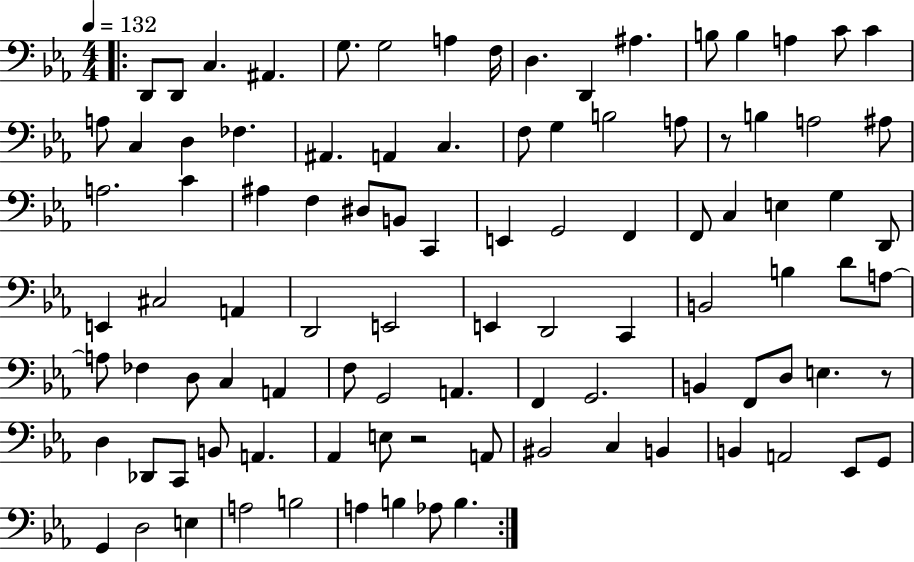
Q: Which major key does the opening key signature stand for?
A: Eb major